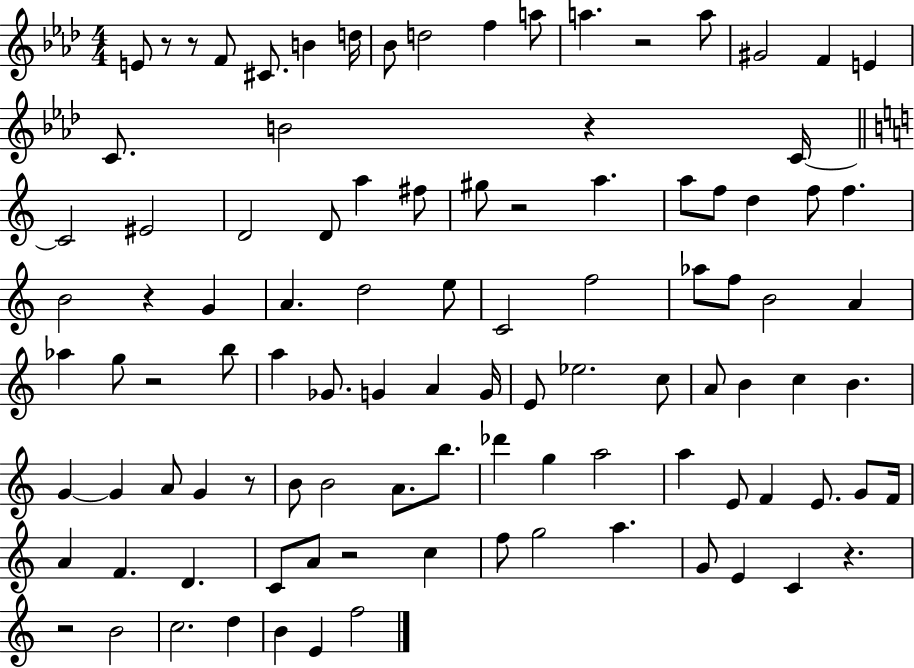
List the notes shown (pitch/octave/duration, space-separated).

E4/e R/e R/e F4/e C#4/e. B4/q D5/s Bb4/e D5/h F5/q A5/e A5/q. R/h A5/e G#4/h F4/q E4/q C4/e. B4/h R/q C4/s C4/h E#4/h D4/h D4/e A5/q F#5/e G#5/e R/h A5/q. A5/e F5/e D5/q F5/e F5/q. B4/h R/q G4/q A4/q. D5/h E5/e C4/h F5/h Ab5/e F5/e B4/h A4/q Ab5/q G5/e R/h B5/e A5/q Gb4/e. G4/q A4/q G4/s E4/e Eb5/h. C5/e A4/e B4/q C5/q B4/q. G4/q G4/q A4/e G4/q R/e B4/e B4/h A4/e. B5/e. Db6/q G5/q A5/h A5/q E4/e F4/q E4/e. G4/e F4/s A4/q F4/q. D4/q. C4/e A4/e R/h C5/q F5/e G5/h A5/q. G4/e E4/q C4/q R/q. R/h B4/h C5/h. D5/q B4/q E4/q F5/h